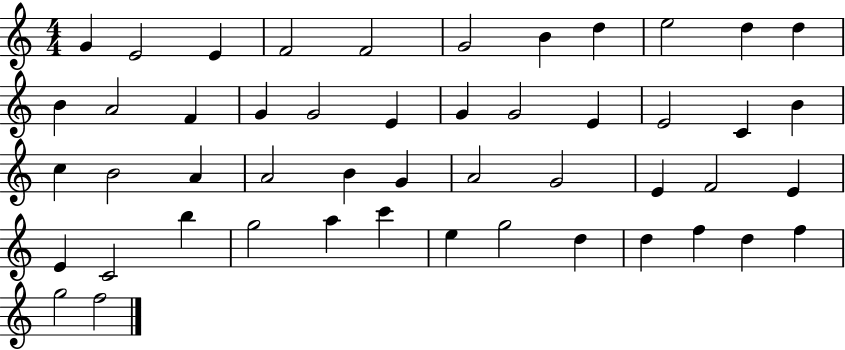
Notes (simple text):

G4/q E4/h E4/q F4/h F4/h G4/h B4/q D5/q E5/h D5/q D5/q B4/q A4/h F4/q G4/q G4/h E4/q G4/q G4/h E4/q E4/h C4/q B4/q C5/q B4/h A4/q A4/h B4/q G4/q A4/h G4/h E4/q F4/h E4/q E4/q C4/h B5/q G5/h A5/q C6/q E5/q G5/h D5/q D5/q F5/q D5/q F5/q G5/h F5/h